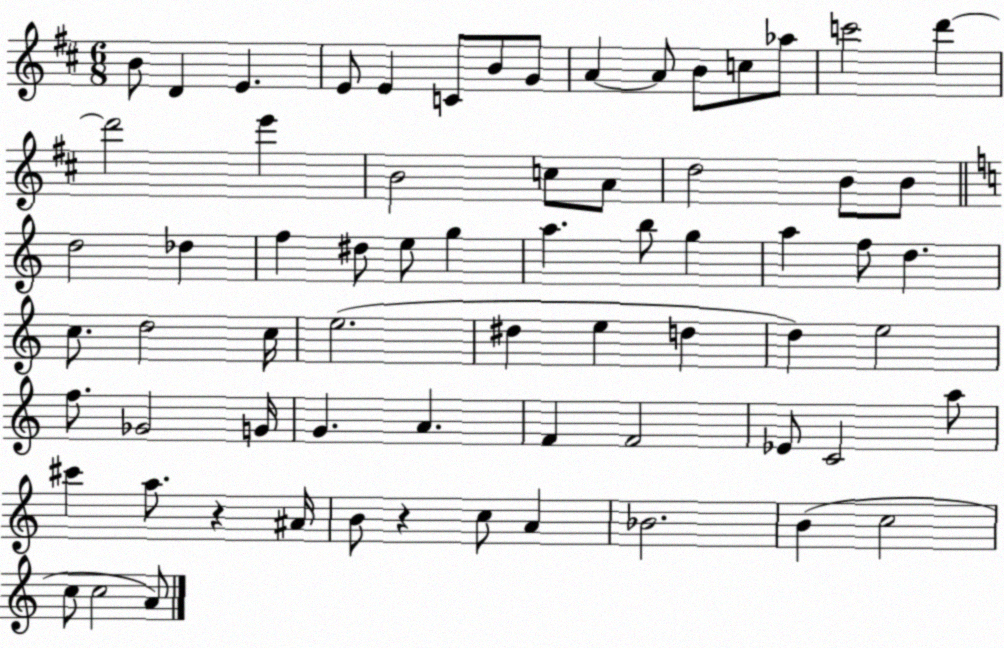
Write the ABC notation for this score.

X:1
T:
M:6/8
L:1/8
K:D
B D2 E3 | E E2 =C B G | A2- A B =c _a | =c'4 d'2- |
d'4 e'2 | B4 =c A | d4 B B ||
K:C
d4 _d2 | f2 ^d e g2 | a3 b g2 | a2 f d3 |
c3/2 d4 c/2 | (e6 | ^d2 e2 =d2 | d2) e4 |
f3/2 _G4 =G/2 | G3 A3 | F2 F4 | _E C4 a |
^c'2 a3/2 z2 ^A/2 | B z2 c A2 | _B6 | (B2 c4 |
c c4 A) |]